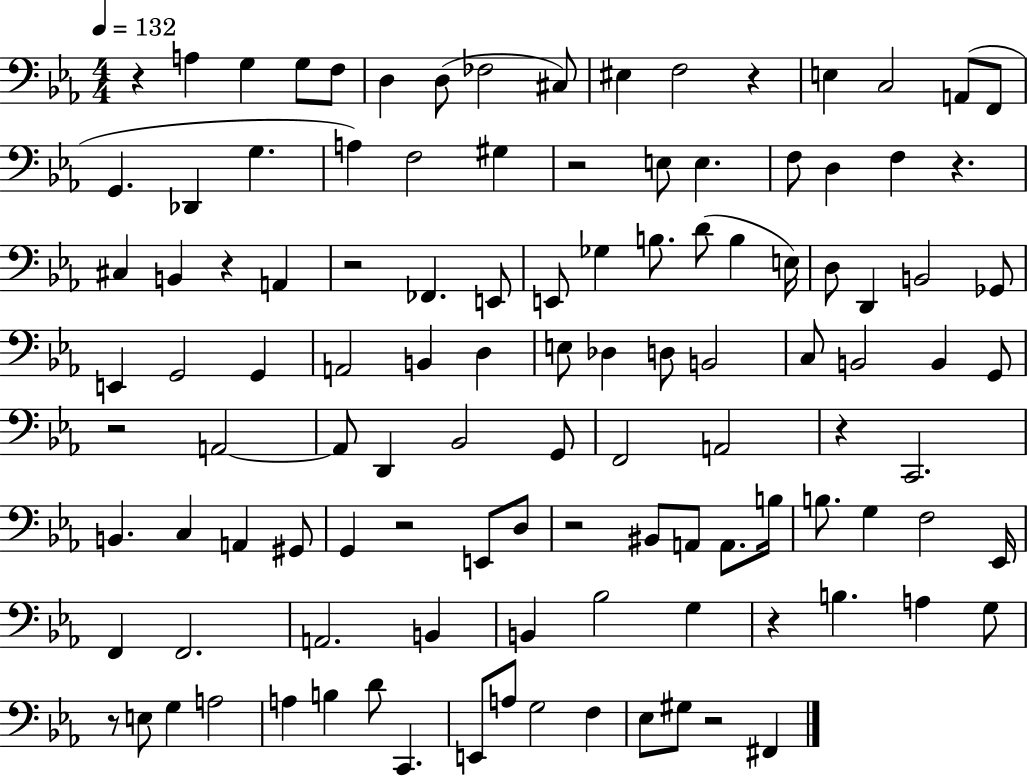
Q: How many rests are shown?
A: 13